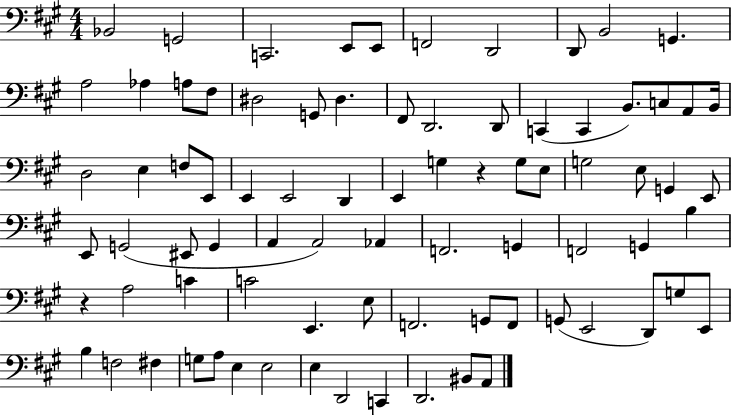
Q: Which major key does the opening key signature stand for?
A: A major